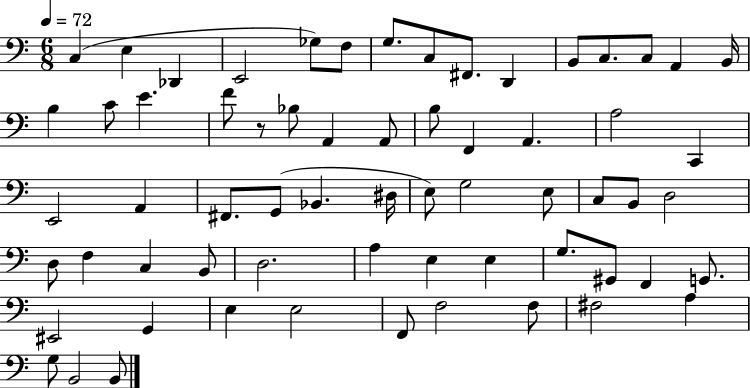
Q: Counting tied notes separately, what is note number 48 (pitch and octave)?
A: G3